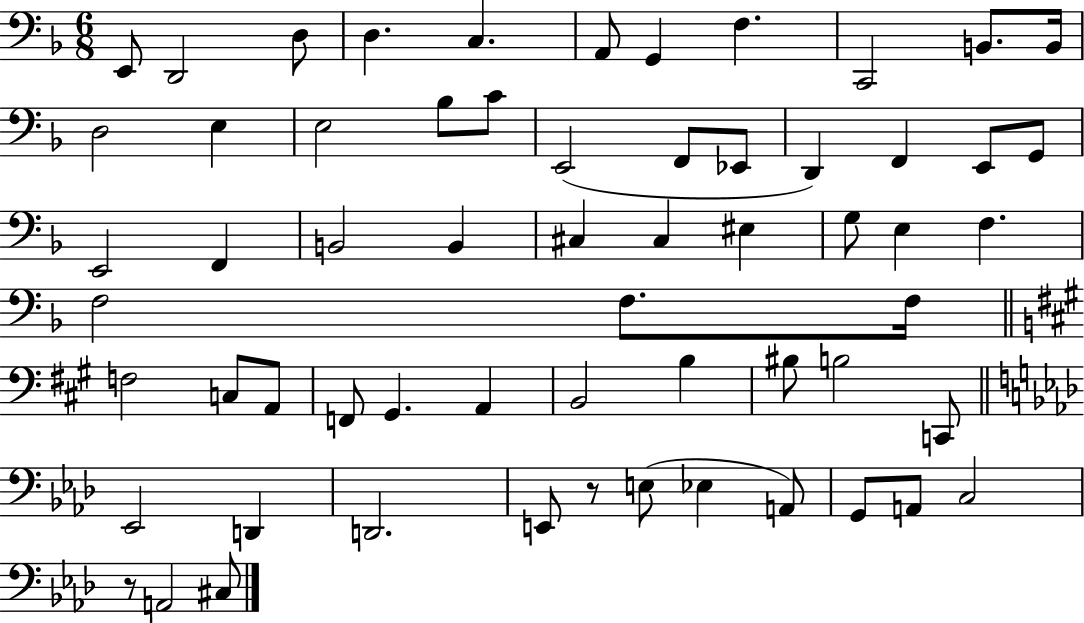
X:1
T:
M:6/8
L:1/8
K:F clef=bass
E,, D,,4 D, | D,3 C,3 | A,, G,,2 F,3 | C,,4 =B,,3/2 =B,,/2 |
D,4 E,2 | E,4 B, C | (E,,4 F,, _E,, | D,,2) F,,2 E,, G,, |
E,,4 F,,2 | =B,,4 =B,,2 | ^C,2 ^C,2 ^E,2 | G, E,2 F,3 |
F,4 F,3/2 F,/2 ||
K:A clef=bass
=F,4 =C, A,, | =F,, G,,3 A,,2 | B,,4 B,2 | ^B, =B,4 =C,, ||
K:Fm clef=bass
E,,4 =D,,2 | =D,,6 | =E,, z (=E, _E,2 =A,,) | G,, =A,, C,4 |
z =A,,4 ^C, |]